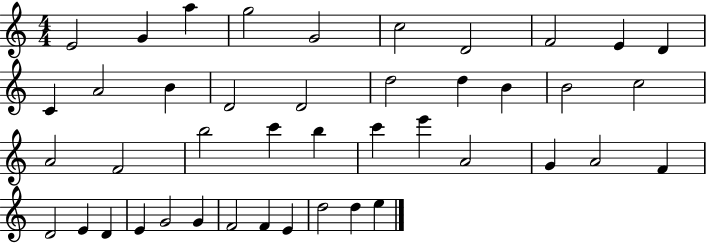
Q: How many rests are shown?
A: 0